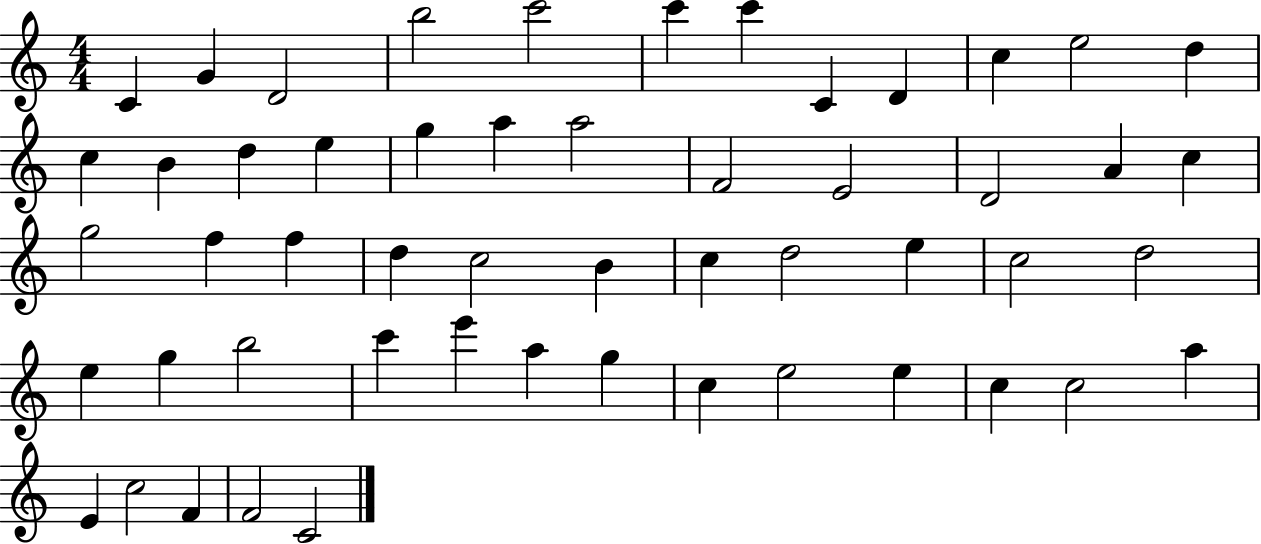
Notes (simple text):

C4/q G4/q D4/h B5/h C6/h C6/q C6/q C4/q D4/q C5/q E5/h D5/q C5/q B4/q D5/q E5/q G5/q A5/q A5/h F4/h E4/h D4/h A4/q C5/q G5/h F5/q F5/q D5/q C5/h B4/q C5/q D5/h E5/q C5/h D5/h E5/q G5/q B5/h C6/q E6/q A5/q G5/q C5/q E5/h E5/q C5/q C5/h A5/q E4/q C5/h F4/q F4/h C4/h